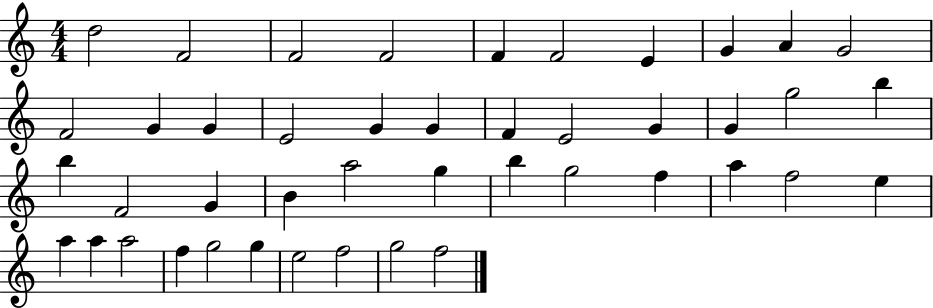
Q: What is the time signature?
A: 4/4